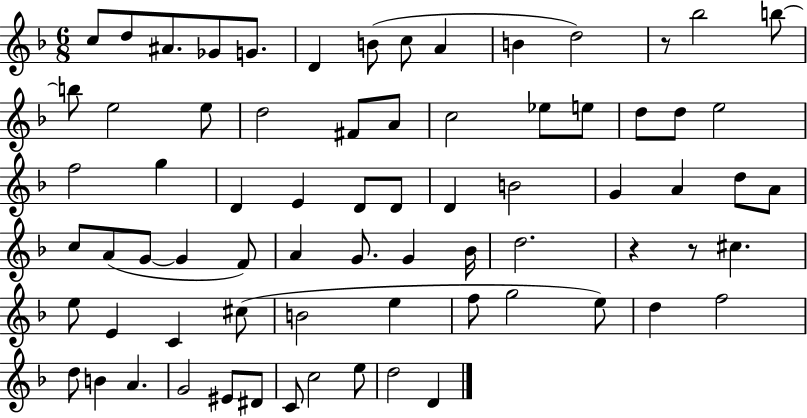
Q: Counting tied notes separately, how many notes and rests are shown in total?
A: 73